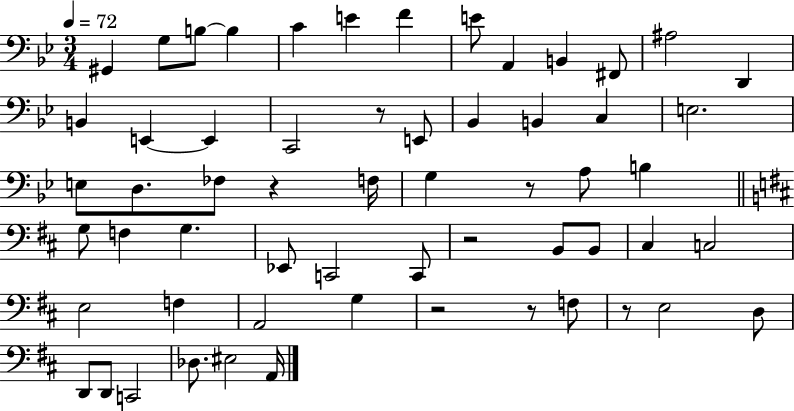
X:1
T:
M:3/4
L:1/8
Q:1/4=72
K:Bb clef=bass
^G,,2 =G, =B,- =B,2 | C2 =E2 F2 | =E A,,2 =B,,2 ^F,, | ^A,4 D,,2 |
=B,,2 =E,,2- =E,,2 | C,,4 z =E,, | B,,2 =B,,2 C,2 | =E,6 |
=E, D,3/2 _F, z2 =F,/2 | G,2 z A, =B,2 ||
K:Bm clef=bass
G, =F,2 G,3 | _E,, =C,,4 =C,, | z4 B,, B,, | C,2 =C,4 |
E,4 =F,2 | A,,4 G,2 | z4 z =F, | z E,4 D, |
D,, D,, =C,,4 | _D,3/2 ^E,4 A,,/2 |]